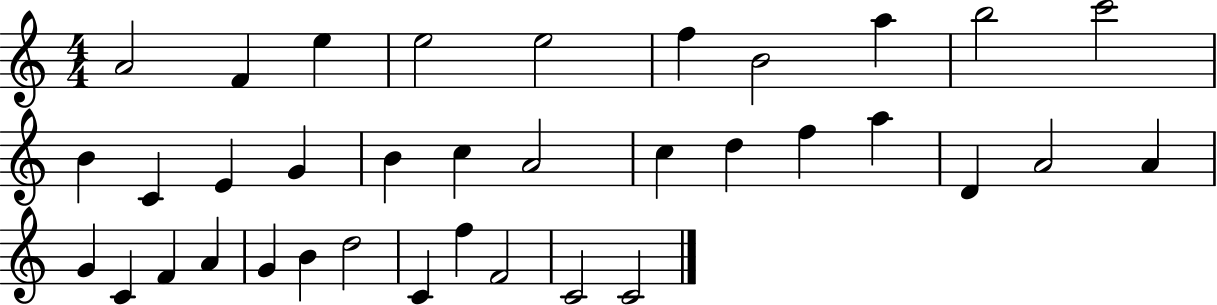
A4/h F4/q E5/q E5/h E5/h F5/q B4/h A5/q B5/h C6/h B4/q C4/q E4/q G4/q B4/q C5/q A4/h C5/q D5/q F5/q A5/q D4/q A4/h A4/q G4/q C4/q F4/q A4/q G4/q B4/q D5/h C4/q F5/q F4/h C4/h C4/h